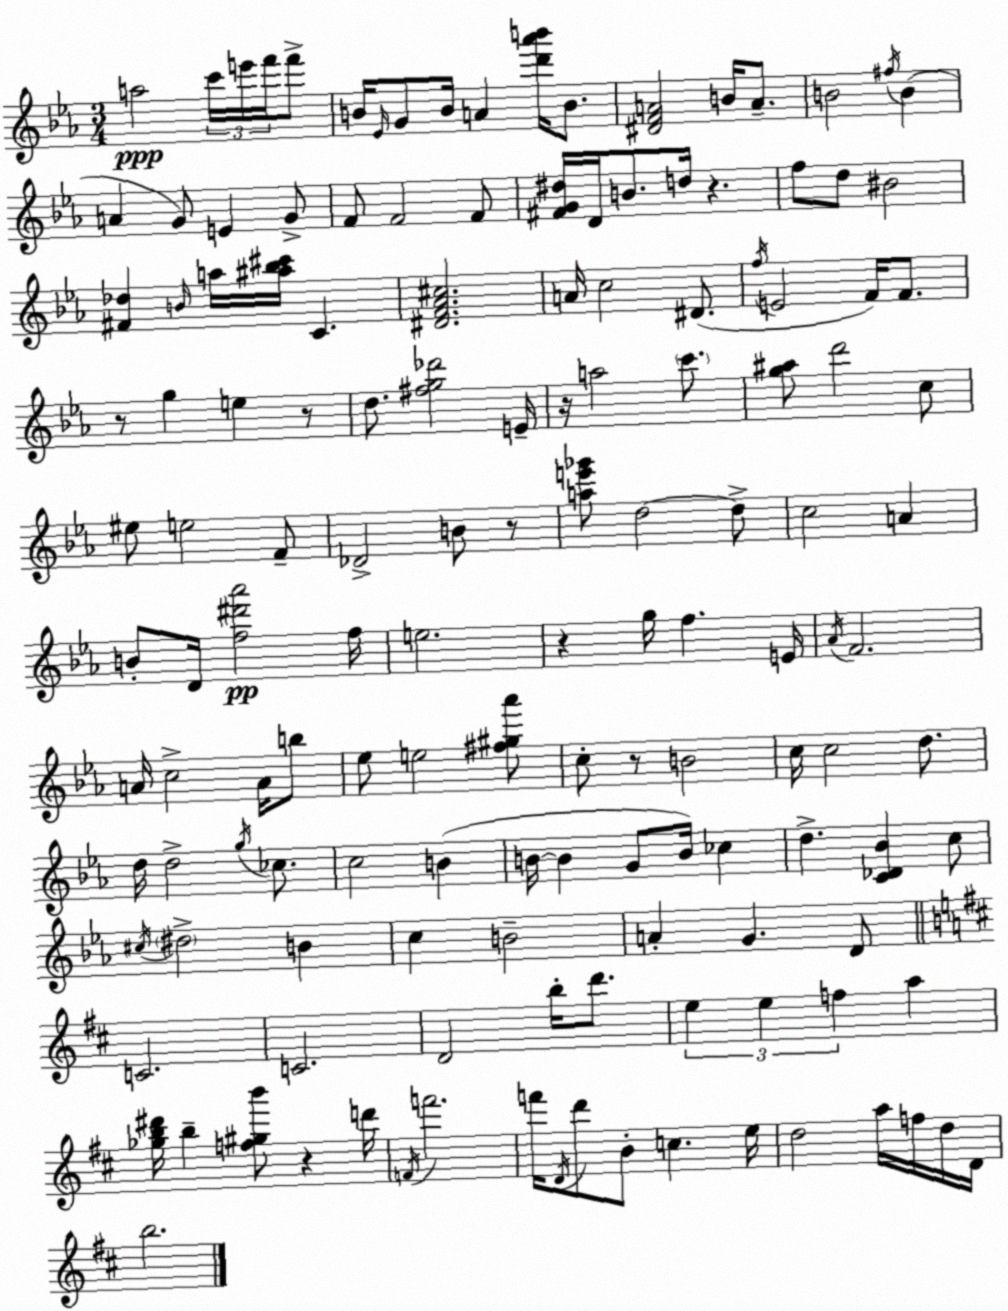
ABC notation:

X:1
T:
M:3/4
L:1/8
K:Cm
!ppp!=a4 (3c'/2 =e'/2 f'/2 !accent!f' | =B/2 {E/2} G =B/2 =A2 [d'_a'=b']/2 =B3/2 | [^DF=A]4 =B/2 !tenuto!=A3/2 | =B4 {/^f/2} (=B2 |
=A2 G) =E2 !accent!G | F F4 F | [^FG^d]/2 =D/2 =B3/2 =d/2 z3 | f d ^B4 |
[^F_d]2 {=B/2} =a/2 [^a_b^c']/2 =C3 | [^DFA^c]6 | =A/2 c4 (^D3/2 | {/f/2} =E4 F/2) F3/2 |
z g2 =e2 z | d3/2 [^fg_d']4 !tenuto!=E/2 | z/2 =a4 c'3/2 | [g^a] d'4 c |
^e =e4 !tenuto!F | !accent!_D4 =B z | [=a=e'_g'] d4- !accent!d | c4 =A2 |
.=B D/2 !pp![f^d'a']4 f/2 | =e6 | z2 g/2 f3 =E/2 | {/A/2} F6 |
=A/2 !accent!c4 =A/2 =b | e =e4 [^f^ga'] | .c z =B4 | c/2 c4 d3/2 |
d/2 !accent!d4 {/g/2} _c3/2 | c4 (=B2 | =B/2- =B2 G =B/2) _c2 | !accent!d3 [C_DB]2 c |
{/^c/2} !accent!^d4 =B2 | c2 !tenuto!=B4 | .=A2 G3 D ||
K:Bm
=C6 | =C6 | D4 .b/2 d'3/2 | (3e2 e2 =f2 a2 |
[_gb^d']/2 !tenuto!b2 [=f^gb'] z2 =d'/2 | {/=F/2} =f'6 | =f'/2 {/D/2} d' .B =c3 e/2 | d4 a/2 =f/2 d/2 D/2 |
b6 |]